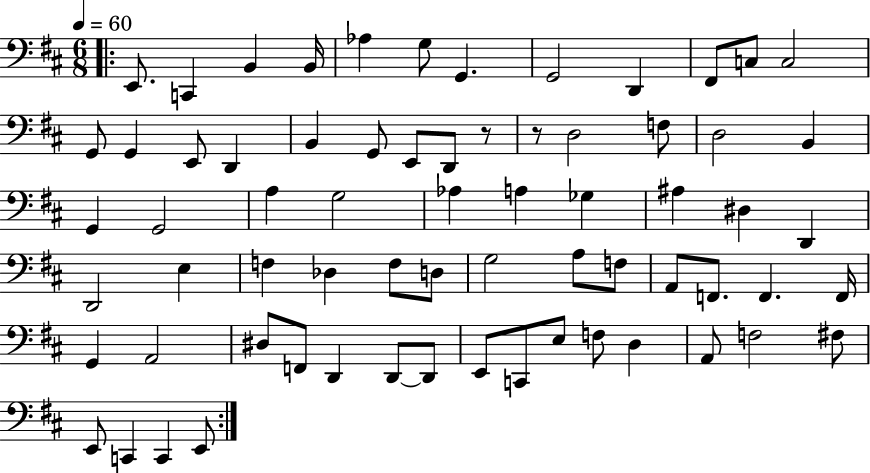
E2/e. C2/q B2/q B2/s Ab3/q G3/e G2/q. G2/h D2/q F#2/e C3/e C3/h G2/e G2/q E2/e D2/q B2/q G2/e E2/e D2/e R/e R/e D3/h F3/e D3/h B2/q G2/q G2/h A3/q G3/h Ab3/q A3/q Gb3/q A#3/q D#3/q D2/q D2/h E3/q F3/q Db3/q F3/e D3/e G3/h A3/e F3/e A2/e F2/e. F2/q. F2/s G2/q A2/h D#3/e F2/e D2/q D2/e D2/e E2/e C2/e E3/e F3/e D3/q A2/e F3/h F#3/e E2/e C2/q C2/q E2/e